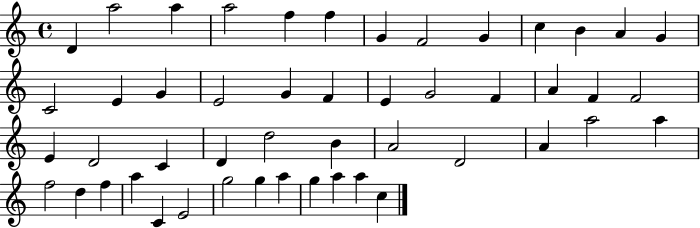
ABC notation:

X:1
T:
M:C
L:1/8
K:C
D2 a4 a2 | a4 f2 f2 | G2 F4 G2 | c2 B2 A2 G2 |
C4 E2 G2 | E4 G2 F2 | E2 G4 F2 | A2 F2 F4 |
E2 D4 C2 | D2 d4 B2 | A4 D4 | A2 a4 a2 |
f4 d2 f2 | a2 C2 E4 | g4 g2 a2 | g2 a2 a2 c2 |]